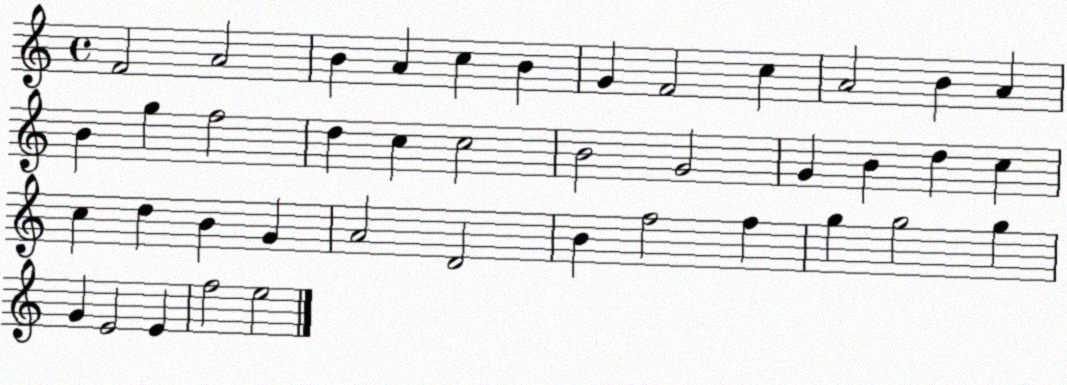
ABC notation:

X:1
T:
M:C
L:1/8
K:C
F4 A4 | B2 A2 c2 B2 | G2 F4 c2 | A4 B2 A2 |
B2 g2 f4 | d2 c2 c4 | B4 G4 | G2 B2 d2 c2 |
c2 d2 B2 G2 | A4 D4 | B2 f4 f2 | g2 g4 g2 |
G2 E4 E2 | f4 e4 |]